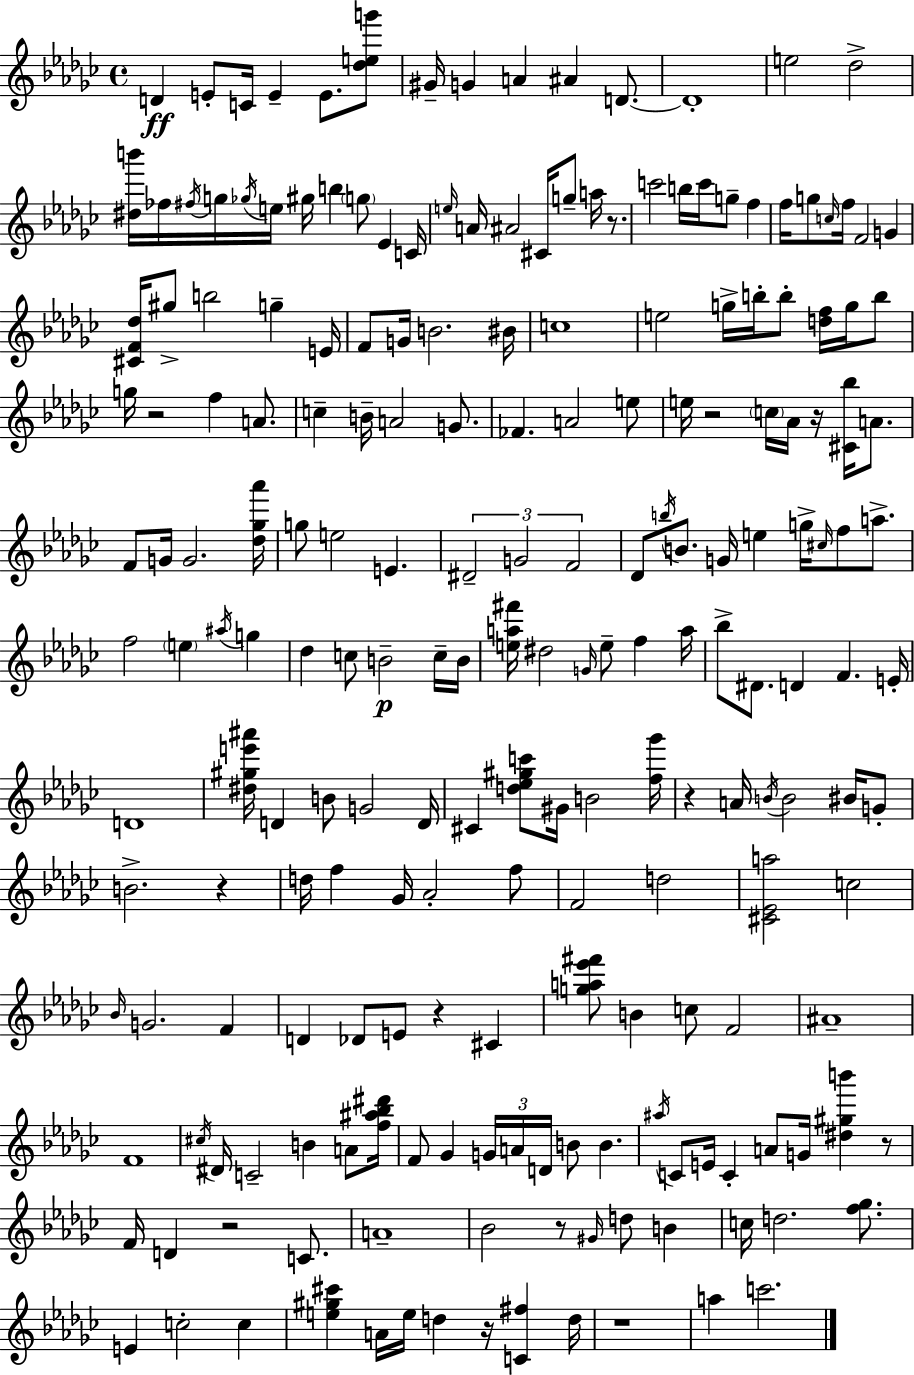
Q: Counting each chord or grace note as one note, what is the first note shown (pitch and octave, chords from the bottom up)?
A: D4